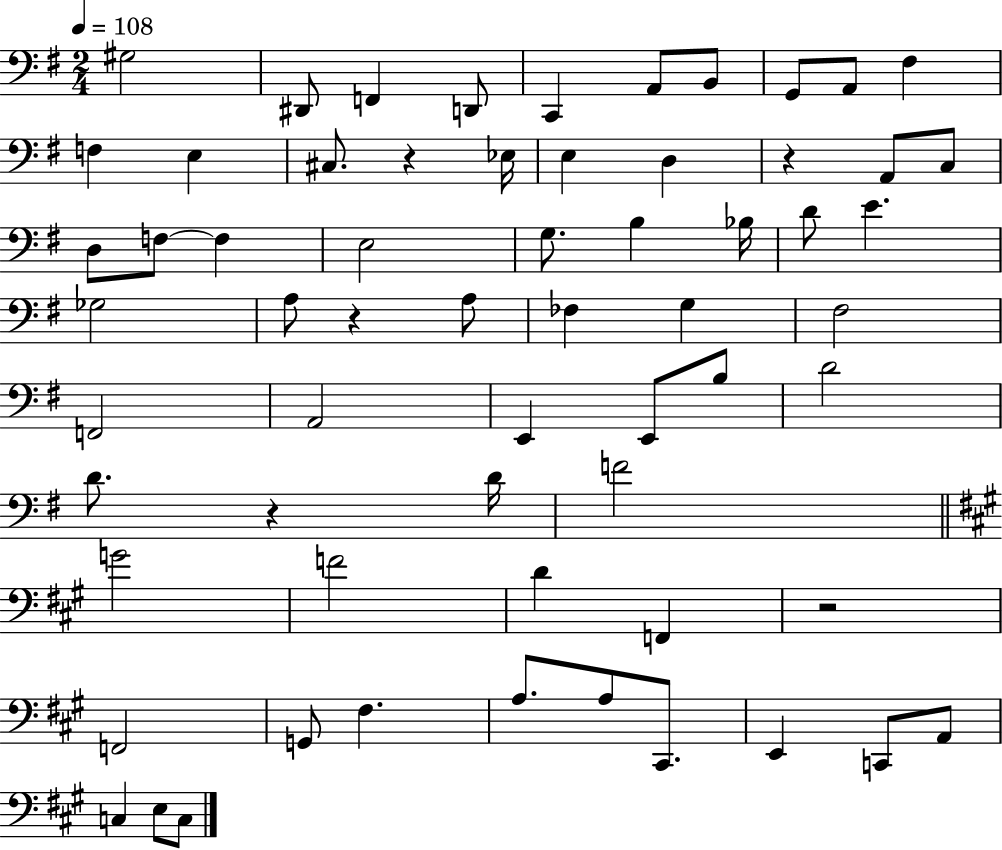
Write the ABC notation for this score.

X:1
T:
M:2/4
L:1/8
Q:1/4=108
K:G clef=bass
^G,4 | ^D,, =F,,2 =D,, | C,,2 A,, B,, | G,, A,, F,2 |
=F,2 E,2 | ^C,3/2 z2 _E,/2 | E,2 D,2 | z2 A,, C, |
D, =F,- =F,2 | E,4 | G,3/2 B,2 _B,/2 | D E3 |
_G,4 | A, z2 A, | _F,2 G,2 | F,4 |
=F,,4 | A,,4 | E,,2 E,, B, | D4 |
D3/2 z2 D/2 | =F4 ||
K:A clef=bass
=G4 | =F4 | D2 =F,,2 | z4 |
=F,,4 | =G,, F,3 | A,3/2 A, C,,3/2 | E,,2 =C,, A,, |
=C,2 E, =C, |]